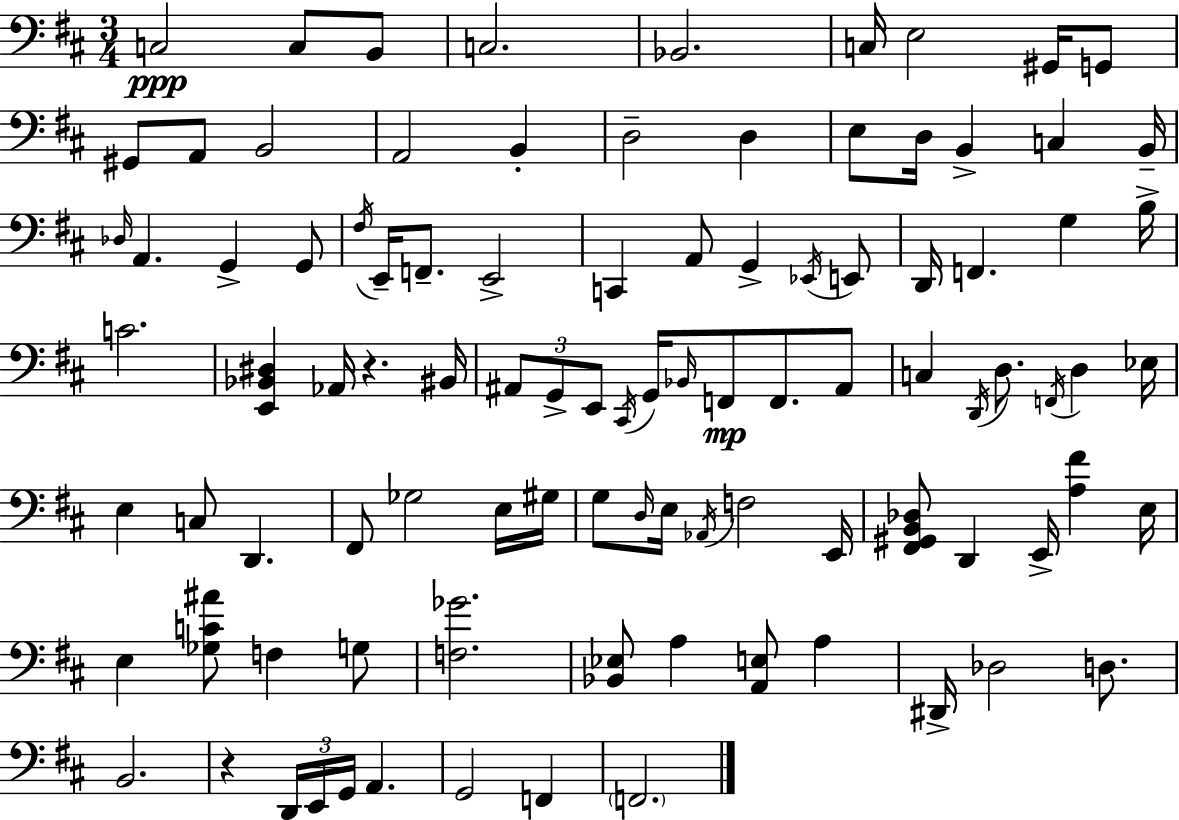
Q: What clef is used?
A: bass